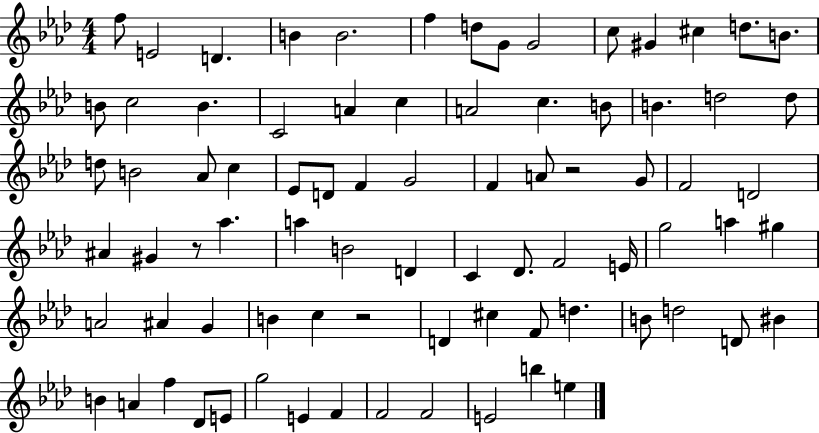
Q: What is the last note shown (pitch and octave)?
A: E5